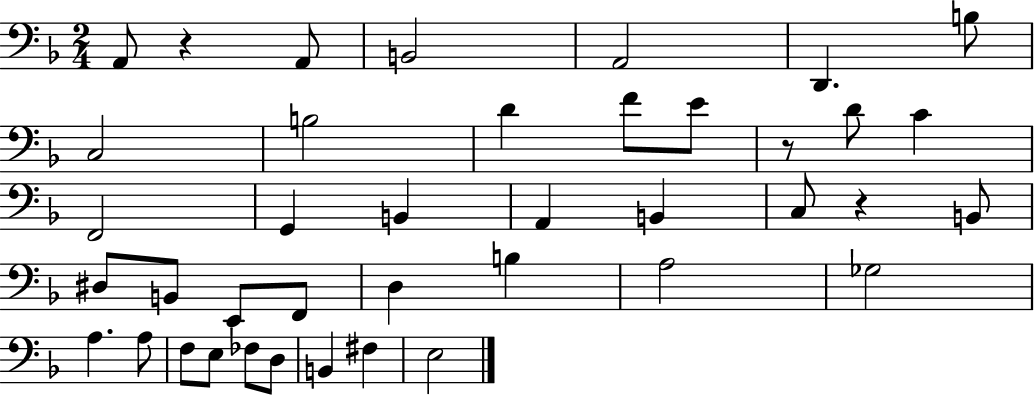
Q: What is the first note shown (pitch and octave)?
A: A2